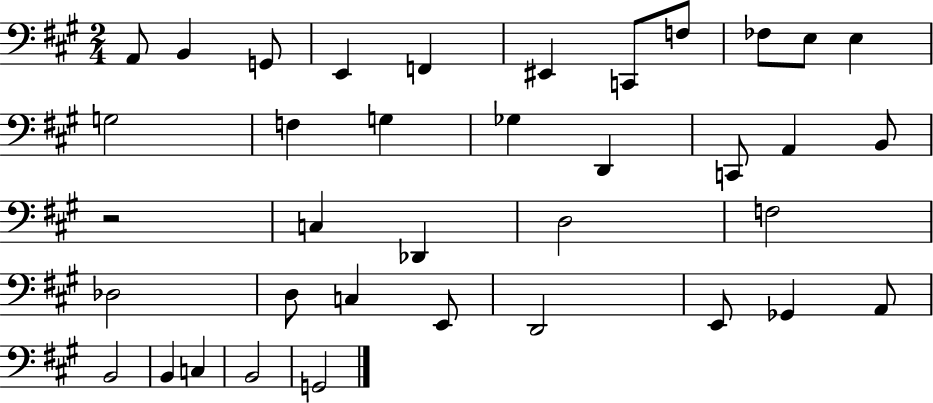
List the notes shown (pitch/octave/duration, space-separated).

A2/e B2/q G2/e E2/q F2/q E#2/q C2/e F3/e Fb3/e E3/e E3/q G3/h F3/q G3/q Gb3/q D2/q C2/e A2/q B2/e R/h C3/q Db2/q D3/h F3/h Db3/h D3/e C3/q E2/e D2/h E2/e Gb2/q A2/e B2/h B2/q C3/q B2/h G2/h